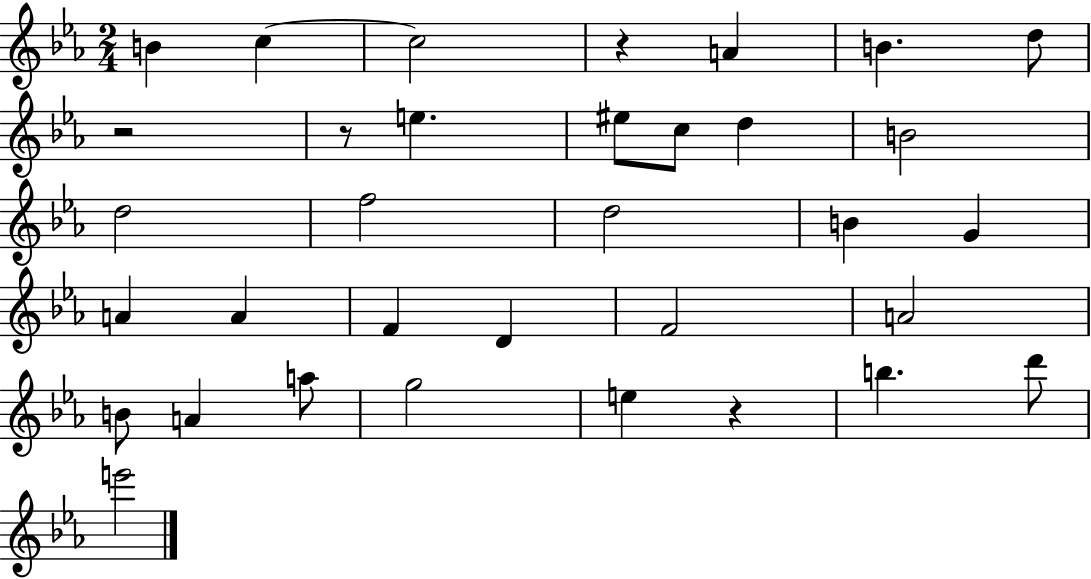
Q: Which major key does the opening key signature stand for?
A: Eb major